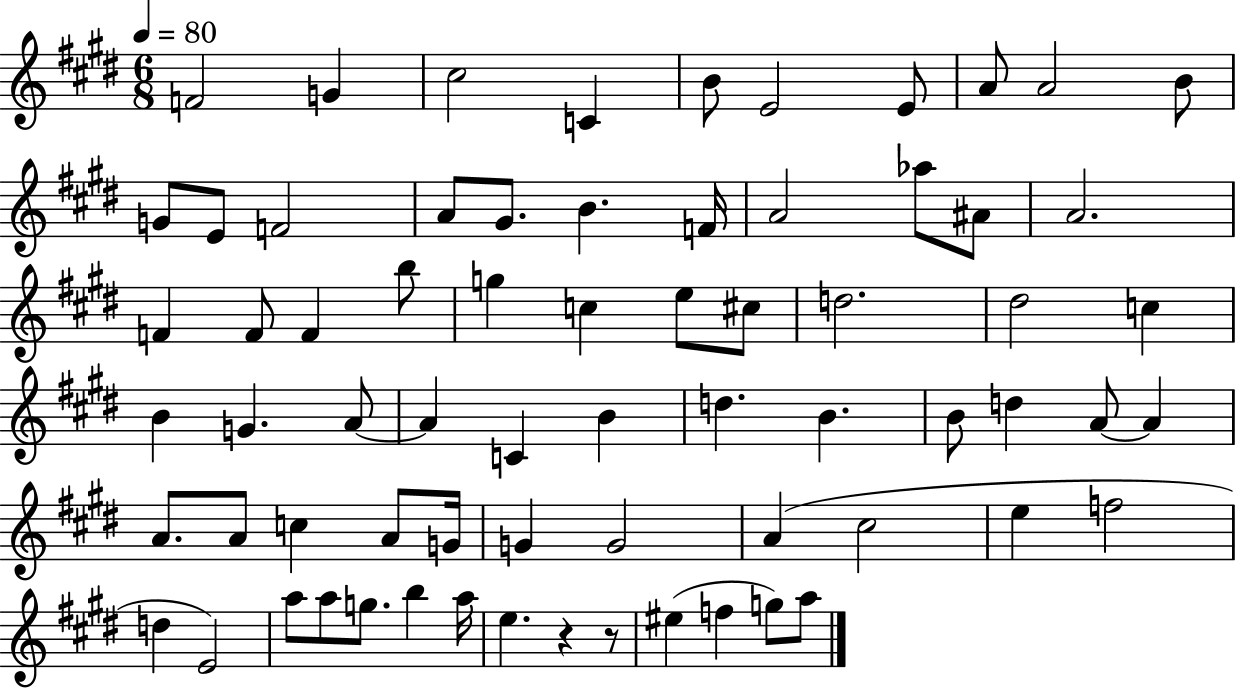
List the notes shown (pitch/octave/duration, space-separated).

F4/h G4/q C#5/h C4/q B4/e E4/h E4/e A4/e A4/h B4/e G4/e E4/e F4/h A4/e G#4/e. B4/q. F4/s A4/h Ab5/e A#4/e A4/h. F4/q F4/e F4/q B5/e G5/q C5/q E5/e C#5/e D5/h. D#5/h C5/q B4/q G4/q. A4/e A4/q C4/q B4/q D5/q. B4/q. B4/e D5/q A4/e A4/q A4/e. A4/e C5/q A4/e G4/s G4/q G4/h A4/q C#5/h E5/q F5/h D5/q E4/h A5/e A5/e G5/e. B5/q A5/s E5/q. R/q R/e E#5/q F5/q G5/e A5/e